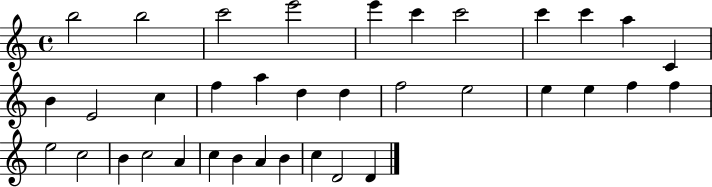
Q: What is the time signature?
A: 4/4